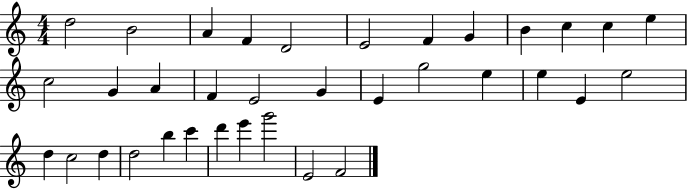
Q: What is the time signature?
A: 4/4